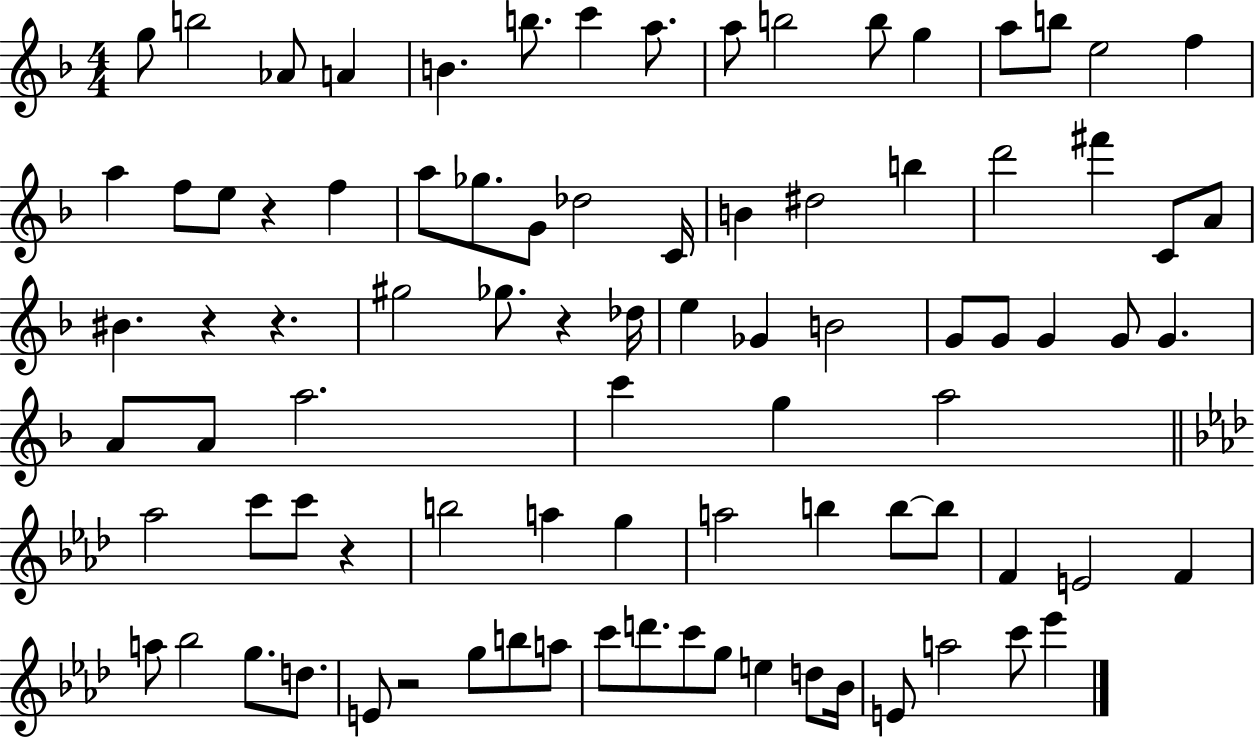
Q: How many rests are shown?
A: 6